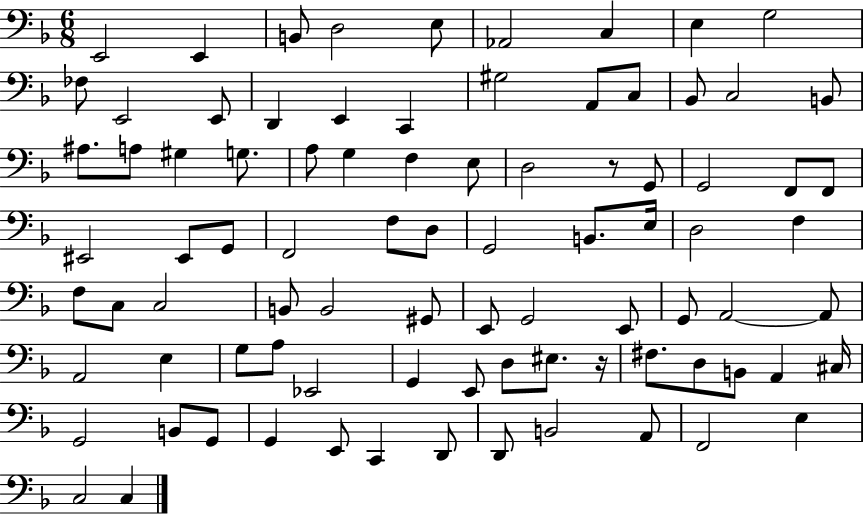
{
  \clef bass
  \numericTimeSignature
  \time 6/8
  \key f \major
  e,2 e,4 | b,8 d2 e8 | aes,2 c4 | e4 g2 | \break fes8 e,2 e,8 | d,4 e,4 c,4 | gis2 a,8 c8 | bes,8 c2 b,8 | \break ais8. a8 gis4 g8. | a8 g4 f4 e8 | d2 r8 g,8 | g,2 f,8 f,8 | \break eis,2 eis,8 g,8 | f,2 f8 d8 | g,2 b,8. e16 | d2 f4 | \break f8 c8 c2 | b,8 b,2 gis,8 | e,8 g,2 e,8 | g,8 a,2~ a,8 | \break a,2 e4 | g8 a8 ees,2 | g,4 e,8 d8 eis8. r16 | fis8. d8 b,8 a,4 cis16 | \break g,2 b,8 g,8 | g,4 e,8 c,4 d,8 | d,8 b,2 a,8 | f,2 e4 | \break c2 c4 | \bar "|."
}